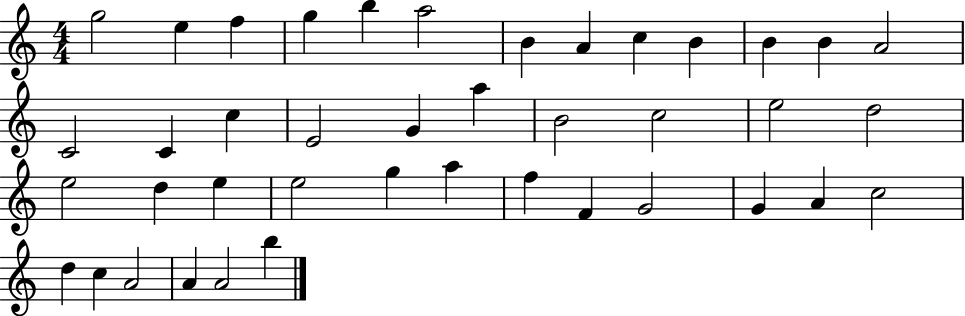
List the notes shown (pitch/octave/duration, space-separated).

G5/h E5/q F5/q G5/q B5/q A5/h B4/q A4/q C5/q B4/q B4/q B4/q A4/h C4/h C4/q C5/q E4/h G4/q A5/q B4/h C5/h E5/h D5/h E5/h D5/q E5/q E5/h G5/q A5/q F5/q F4/q G4/h G4/q A4/q C5/h D5/q C5/q A4/h A4/q A4/h B5/q